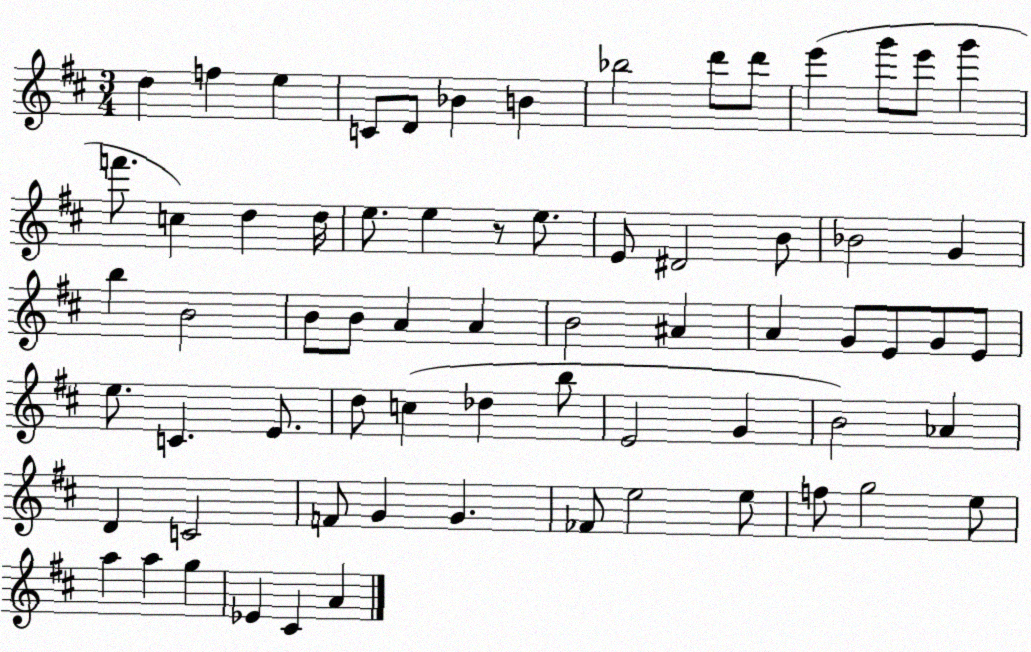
X:1
T:
M:3/4
L:1/8
K:D
d2 =f2 e2 | =C D _B2 =B2 | _b4 d' d' | (e'2 g' e' g'2 |
=f'3/2 =c2) d2 d/2 | e3/2 e2 z e3/2 | E ^D4 B | _B4 G2 |
b2 B4 | B B A2 A2 | B4 ^A2 | A2 G E G E |
e3/2 =C3 E3/2 | d (=c2 _d2 b | E4 G2 | B4) _A2 |
D2 =C4 | =F G2 G3 | _F e4 e | =f g4 e |
a2 a2 g2 | _E2 C2 A2 |]